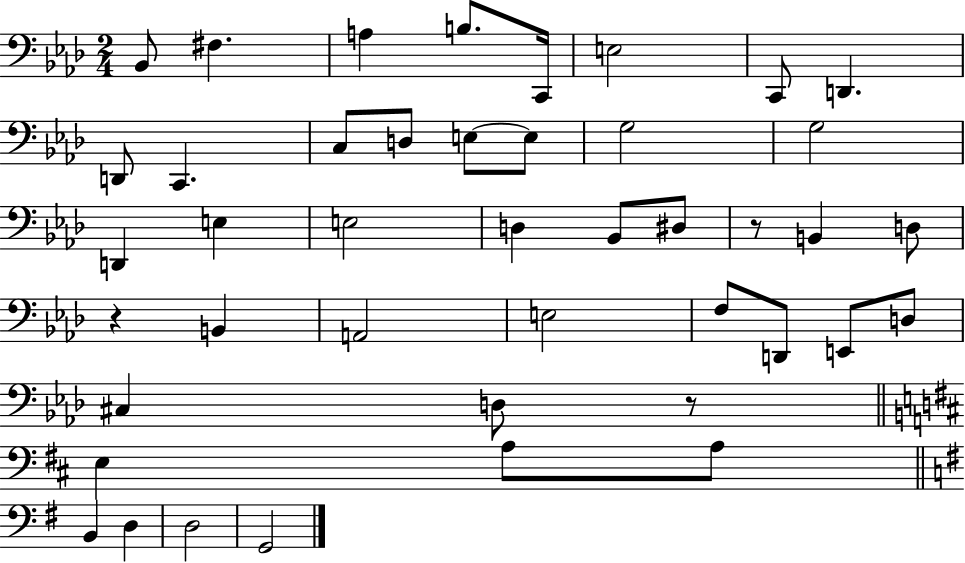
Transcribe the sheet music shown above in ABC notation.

X:1
T:
M:2/4
L:1/8
K:Ab clef=bass
B,, ^F,3 | =A,2 =B,3/2 C,,/2 | =E,4 | C,, =D,,3 |
=D,, C,,3 | C, =D, =E,- =E, | G,4 | G,4 |
=D,,2 =E,2 | =E,4 | =D,2 B,, ^D, | z =B,,2 =D, |
z2 =B,,2 | =A,,4 | =E,4 | F, =D,, =E,, =D, |
^C,2 =D, z ||
K:D clef=bass
E,2 A, A, ||
K:G clef=bass
B,,2 D,2 | D,4 | G,,4 |]